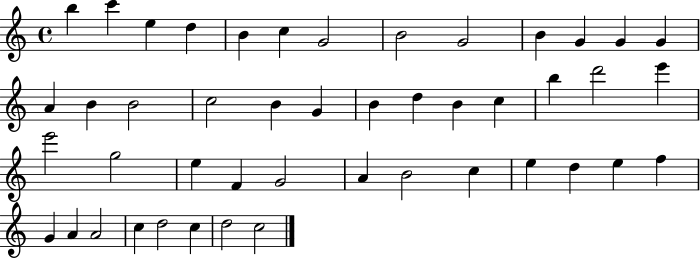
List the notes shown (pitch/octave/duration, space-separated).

B5/q C6/q E5/q D5/q B4/q C5/q G4/h B4/h G4/h B4/q G4/q G4/q G4/q A4/q B4/q B4/h C5/h B4/q G4/q B4/q D5/q B4/q C5/q B5/q D6/h E6/q E6/h G5/h E5/q F4/q G4/h A4/q B4/h C5/q E5/q D5/q E5/q F5/q G4/q A4/q A4/h C5/q D5/h C5/q D5/h C5/h